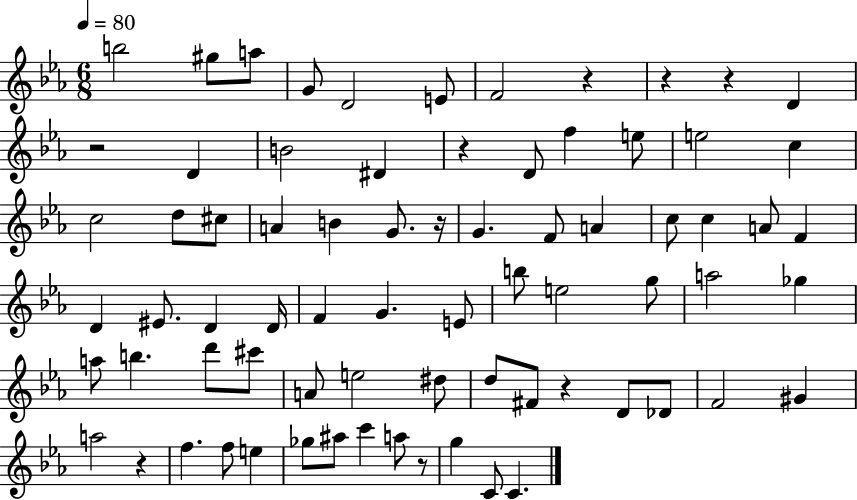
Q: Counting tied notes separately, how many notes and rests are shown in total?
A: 74